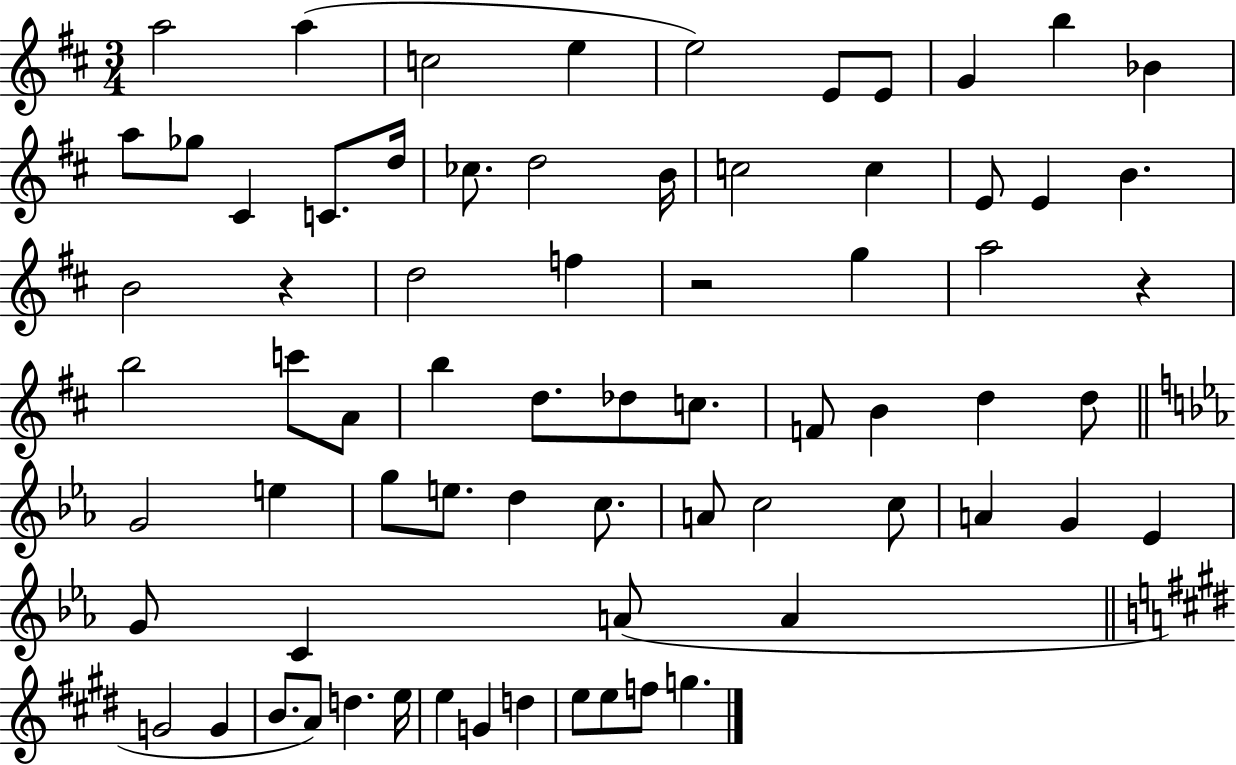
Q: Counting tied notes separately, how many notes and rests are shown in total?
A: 71